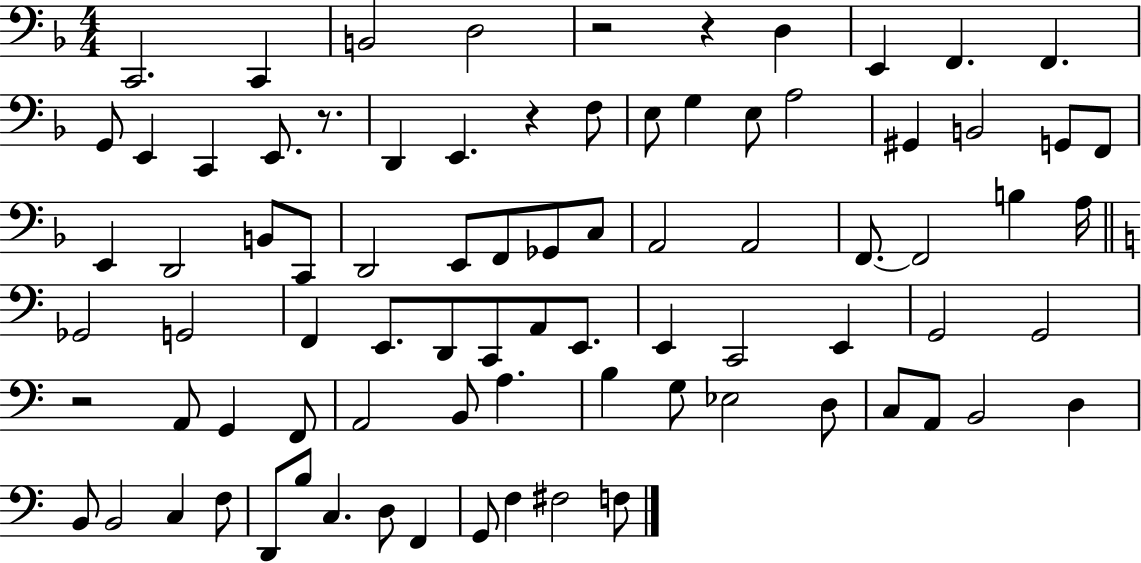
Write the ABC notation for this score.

X:1
T:
M:4/4
L:1/8
K:F clef=bass
C,,6 C,,2 | =B,,4 D,4 | z4 z2 D,2 | E,,2 F,,3 F,,3 |
G,, E,,2 C,,2 E,,3/2 z3/2 | D,,2 E,,3 z2 F, | E, G,2 E, A,4 | ^G,,2 =B,,4 =G,, F,, |
E,,2 D,,4 =B,, C,, | D,,4 E,, F,, _G,, C, | A,,4 A,,4 | F,,3/2- F,,4 =B,2 A,/2 ||
K:C clef=bass
_G,,4 =G,,4 | F,,2 E,,3/2 D,, C,, A,, E,,3/2 | E,,2 C,,4 E,,2 | G,,4 G,,4 |
z4 A,, G,,2 F,, | A,,4 B,, A,3 | B,2 G, _E,4 D, | C, A,, B,,4 D,2 |
B,, B,,4 C,2 F, | D,, B, C,3 D, F,,2 | G,, F,2 ^F,4 =F, |]